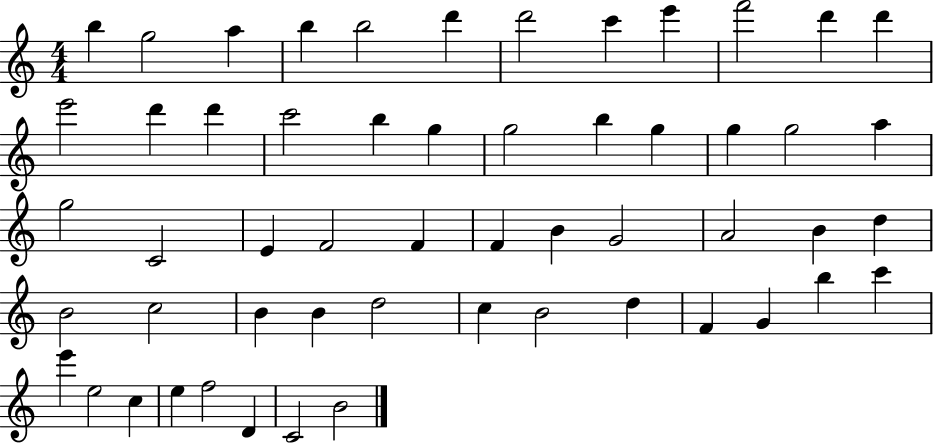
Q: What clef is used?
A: treble